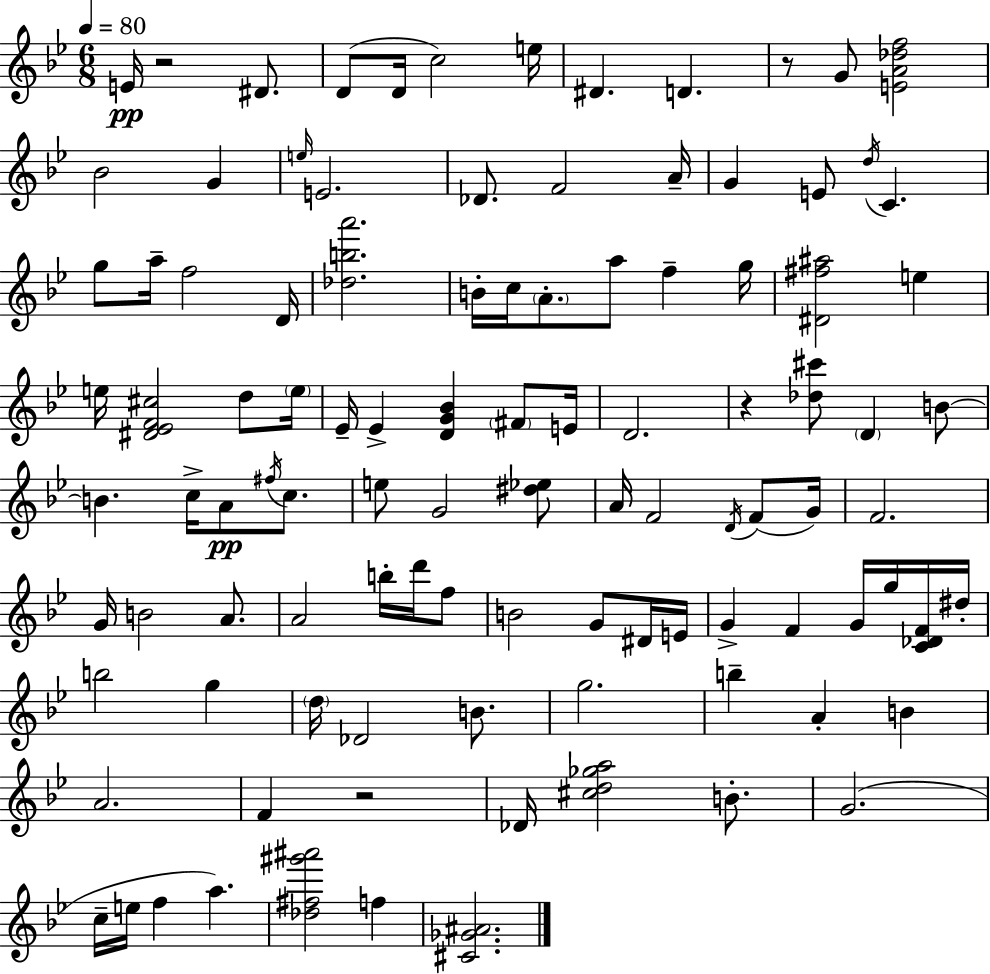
E4/s R/h D#4/e. D4/e D4/s C5/h E5/s D#4/q. D4/q. R/e G4/e [E4,A4,Db5,F5]/h Bb4/h G4/q {E5/s} E4/h. Db4/e. F4/h A4/s G4/q E4/e {D5/s} C4/q. G5/e A5/s F5/h D4/s [Db5,B5,A6]/h. B4/s C5/s A4/e. A5/e F5/q G5/s [D#4,F#5,A#5]/h E5/q E5/s [D#4,Eb4,F4,C#5]/h D5/e E5/s Eb4/s Eb4/q [D4,G4,Bb4]/q F#4/e E4/s D4/h. R/q [Db5,C#6]/e D4/q B4/e B4/q. C5/s A4/e {F#5/s} C5/e. E5/e G4/h [D#5,Eb5]/e A4/s F4/h {D4/s} F4/e G4/s F4/h. G4/s B4/h A4/e. A4/h B5/s D6/s F5/e B4/h G4/e D#4/s E4/s G4/q F4/q G4/s G5/s [C4,Db4,F4]/s D#5/s B5/h G5/q D5/s Db4/h B4/e. G5/h. B5/q A4/q B4/q A4/h. F4/q R/h Db4/s [C#5,D5,Gb5,A5]/h B4/e. G4/h. C5/s E5/s F5/q A5/q. [Db5,F#5,G#6,A#6]/h F5/q [C#4,Gb4,A#4]/h.